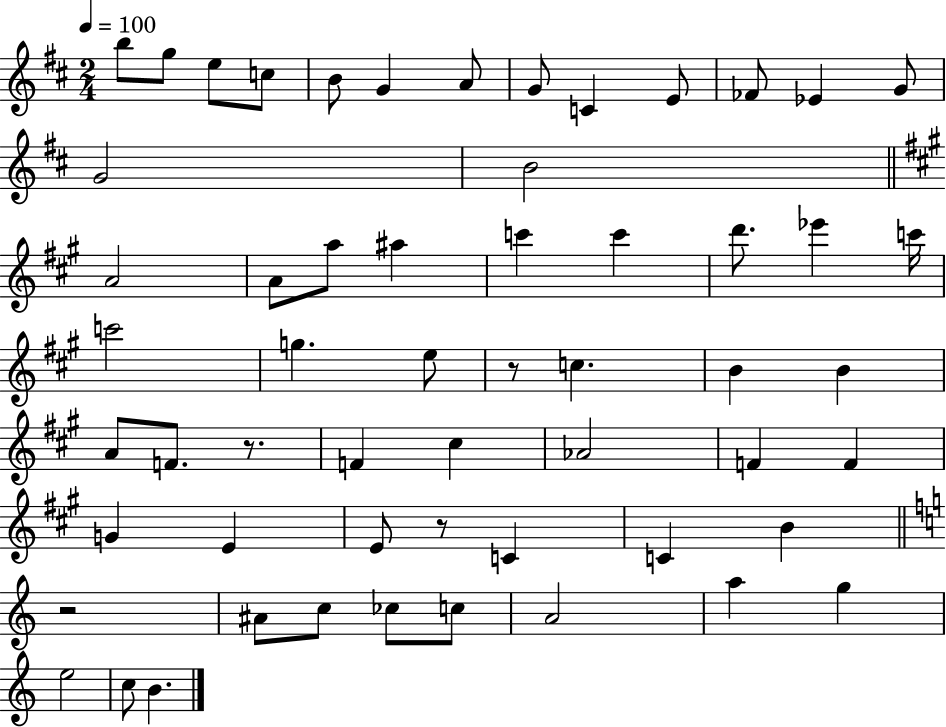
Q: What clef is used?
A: treble